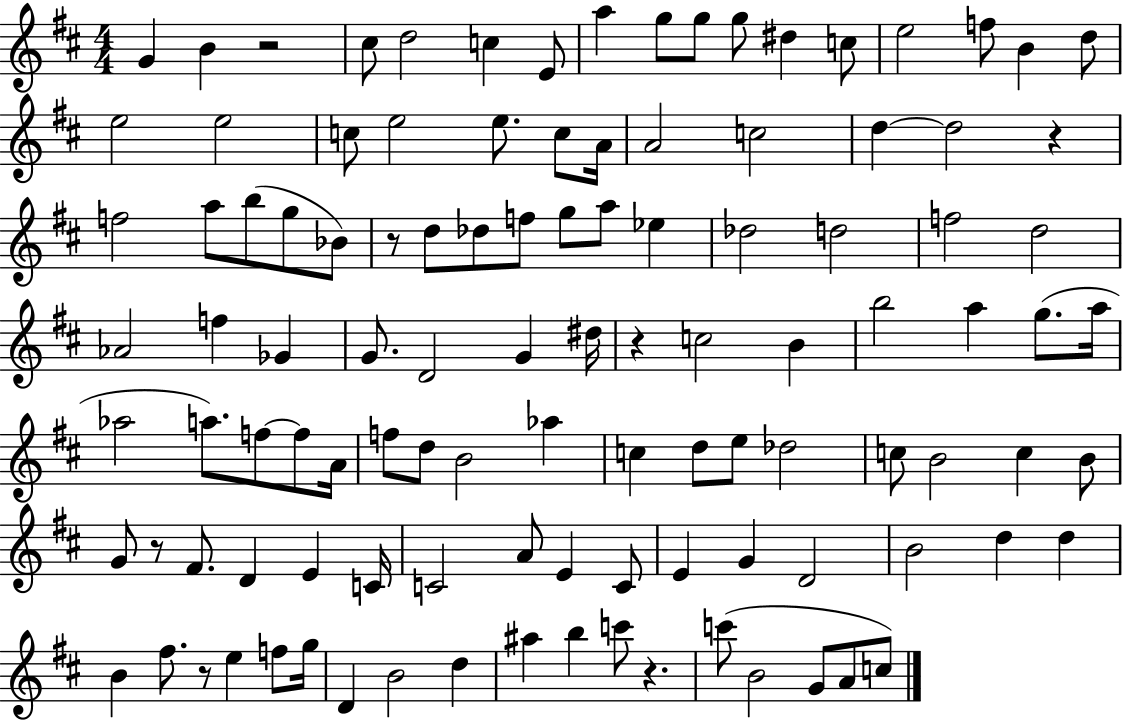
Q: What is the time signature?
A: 4/4